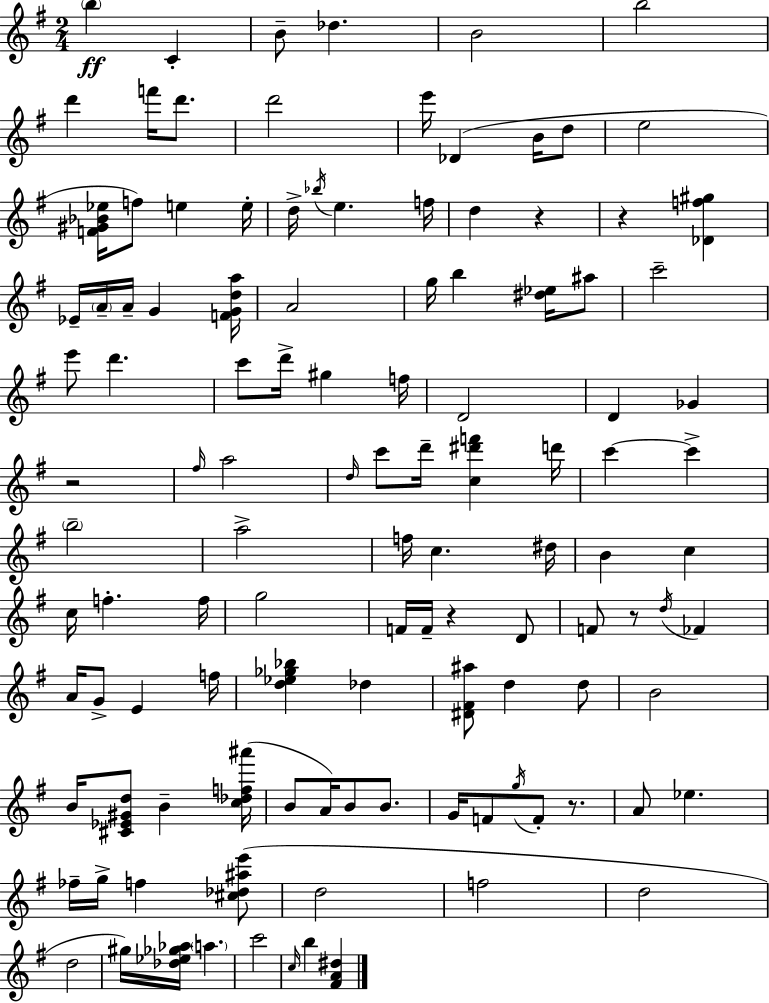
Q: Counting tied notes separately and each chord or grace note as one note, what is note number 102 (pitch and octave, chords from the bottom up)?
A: D5